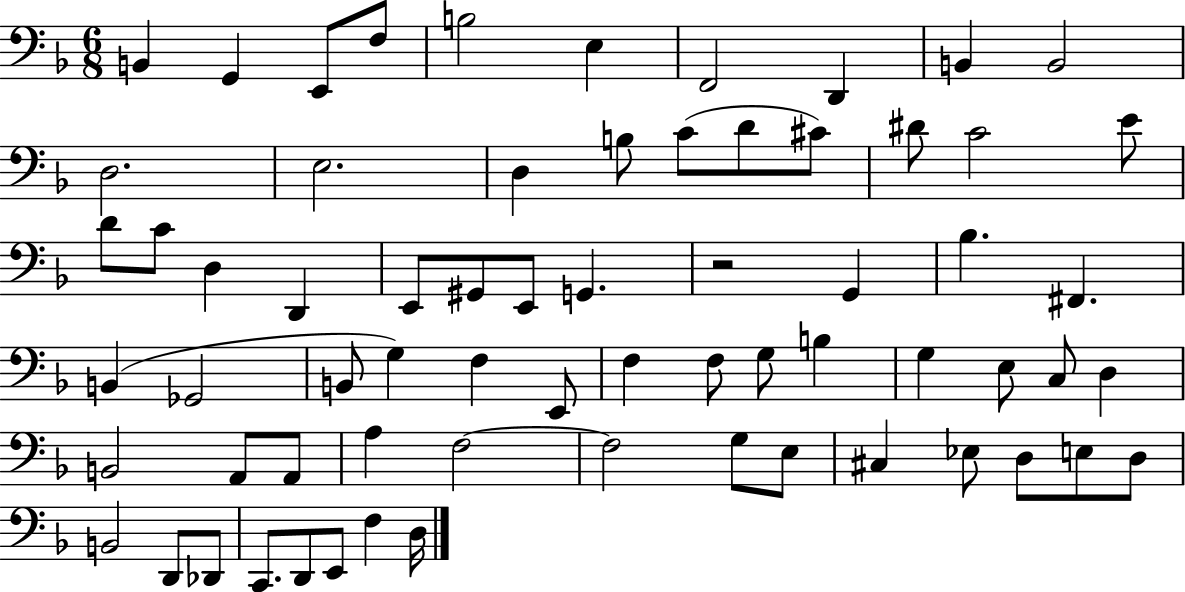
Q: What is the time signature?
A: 6/8